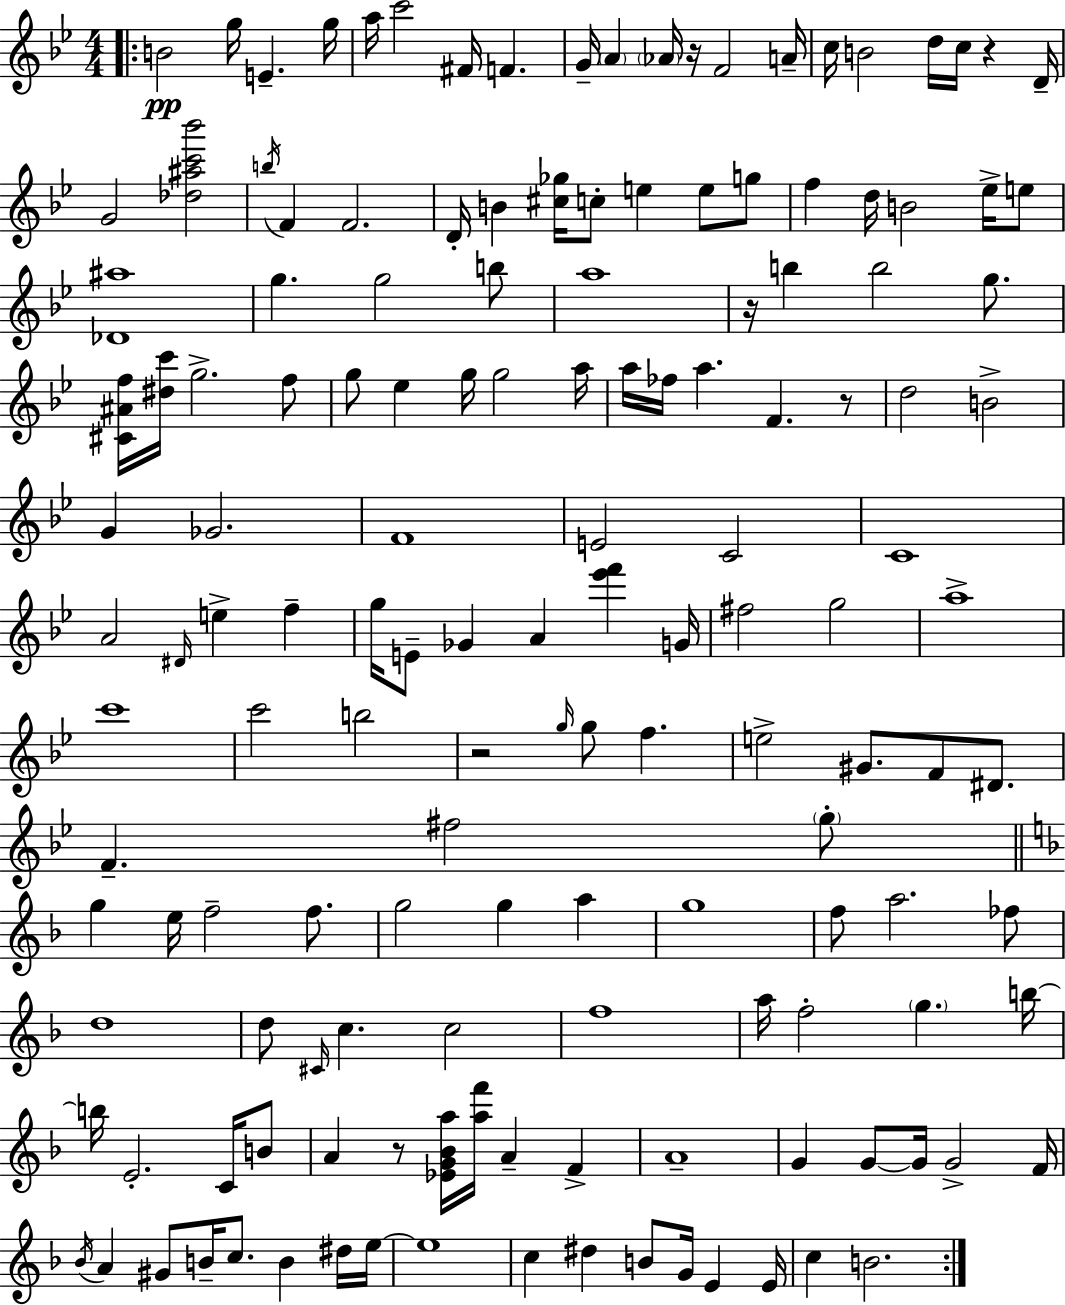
{
  \clef treble
  \numericTimeSignature
  \time 4/4
  \key g \minor
  \repeat volta 2 { \bar ".|:" b'2\pp g''16 e'4.-- g''16 | a''16 c'''2 fis'16 f'4. | g'16-- \parenthesize a'4 \parenthesize aes'16 r16 f'2 a'16-- | c''16 b'2 d''16 c''16 r4 d'16-- | \break g'2 <des'' ais'' c''' bes'''>2 | \acciaccatura { b''16 } f'4 f'2. | d'16-. b'4 <cis'' ges''>16 c''8-. e''4 e''8 g''8 | f''4 d''16 b'2 ees''16-> e''8 | \break <des' ais''>1 | g''4. g''2 b''8 | a''1 | r16 b''4 b''2 g''8. | \break <cis' ais' f''>16 <dis'' c'''>16 g''2.-> f''8 | g''8 ees''4 g''16 g''2 a''16 | a''16 fes''16 a''4. f'4. r8 | d''2 b'2-> | \break g'4 ges'2. | f'1 | e'2 c'2 | c'1 | \break a'2 \grace { dis'16 } e''4-> f''4-- | g''16 e'8-- ges'4 a'4 <ees''' f'''>4 g'16 | fis''2 g''2 | a''1-> | \break c'''1 | c'''2 b''2 | r2 \grace { g''16 } g''8 f''4. | e''2-> gis'8. f'8 dis'8. | \break f'4.-- fis''2 \parenthesize g''8-. | \bar "||" \break \key f \major g''4 e''16 f''2-- f''8. | g''2 g''4 a''4 | g''1 | f''8 a''2. fes''8 | \break d''1 | d''8 \grace { cis'16 } c''4. c''2 | f''1 | a''16 f''2-. \parenthesize g''4. b''16~ | \break b''16 e'2.-. c'16 b'8 | a'4 r8 <ees' g' bes' a''>16 <a'' f'''>16 a'4-- f'4-> | a'1-- | g'4 g'8~ g'16 g'2-> f'16 | \break \acciaccatura { bes'16 } a'4 gis'8 b'16-- c''8. b'4 dis''16 e''16~ | e''1 | c''4 dis''4 b'8 g'16 e'4 e'16 | c''4 b'2. | \break }
}